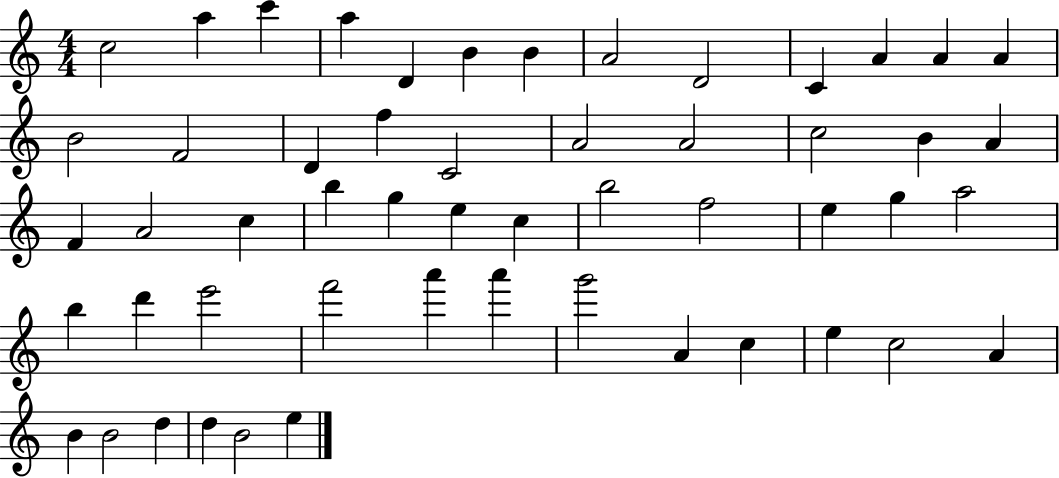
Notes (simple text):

C5/h A5/q C6/q A5/q D4/q B4/q B4/q A4/h D4/h C4/q A4/q A4/q A4/q B4/h F4/h D4/q F5/q C4/h A4/h A4/h C5/h B4/q A4/q F4/q A4/h C5/q B5/q G5/q E5/q C5/q B5/h F5/h E5/q G5/q A5/h B5/q D6/q E6/h F6/h A6/q A6/q G6/h A4/q C5/q E5/q C5/h A4/q B4/q B4/h D5/q D5/q B4/h E5/q